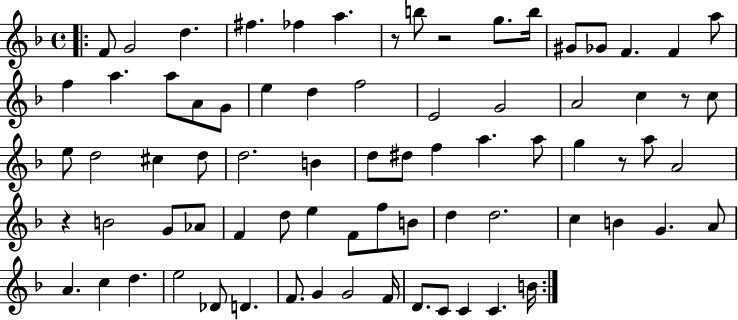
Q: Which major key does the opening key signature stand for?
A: F major